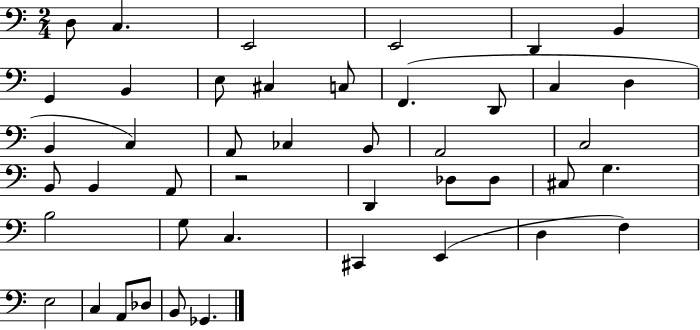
D3/e C3/q. E2/h E2/h D2/q B2/q G2/q B2/q E3/e C#3/q C3/e F2/q. D2/e C3/q D3/q B2/q C3/q A2/e Cb3/q B2/e A2/h C3/h B2/e B2/q A2/e R/h D2/q Db3/e Db3/e C#3/e G3/q. B3/h G3/e C3/q. C#2/q E2/q D3/q F3/q E3/h C3/q A2/e Db3/e B2/e Gb2/q.